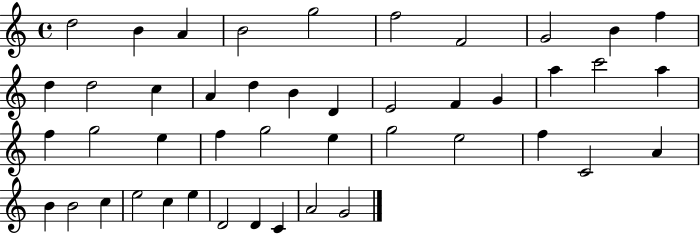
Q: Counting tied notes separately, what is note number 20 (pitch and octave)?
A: G4